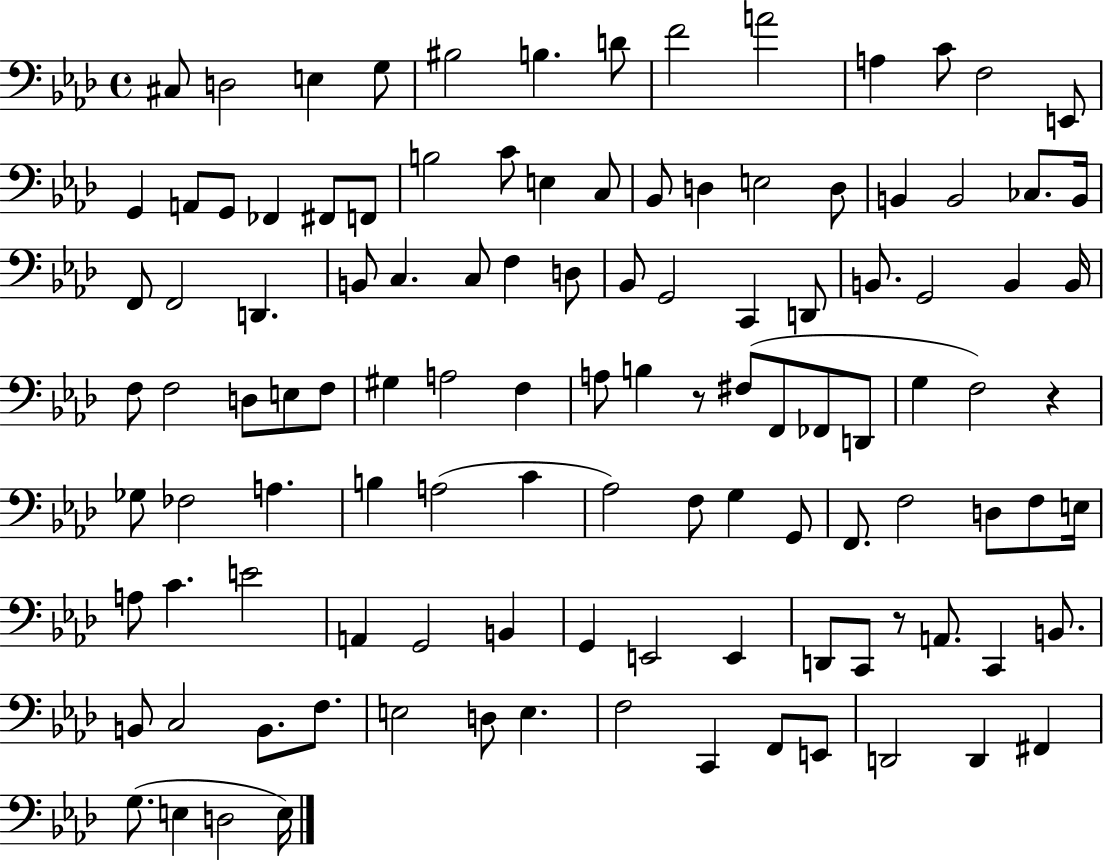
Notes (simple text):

C#3/e D3/h E3/q G3/e B#3/h B3/q. D4/e F4/h A4/h A3/q C4/e F3/h E2/e G2/q A2/e G2/e Fb2/q F#2/e F2/e B3/h C4/e E3/q C3/e Bb2/e D3/q E3/h D3/e B2/q B2/h Cb3/e. B2/s F2/e F2/h D2/q. B2/e C3/q. C3/e F3/q D3/e Bb2/e G2/h C2/q D2/e B2/e. G2/h B2/q B2/s F3/e F3/h D3/e E3/e F3/e G#3/q A3/h F3/q A3/e B3/q R/e F#3/e F2/e Fb2/e D2/e G3/q F3/h R/q Gb3/e Fb3/h A3/q. B3/q A3/h C4/q Ab3/h F3/e G3/q G2/e F2/e. F3/h D3/e F3/e E3/s A3/e C4/q. E4/h A2/q G2/h B2/q G2/q E2/h E2/q D2/e C2/e R/e A2/e. C2/q B2/e. B2/e C3/h B2/e. F3/e. E3/h D3/e E3/q. F3/h C2/q F2/e E2/e D2/h D2/q F#2/q G3/e. E3/q D3/h E3/s